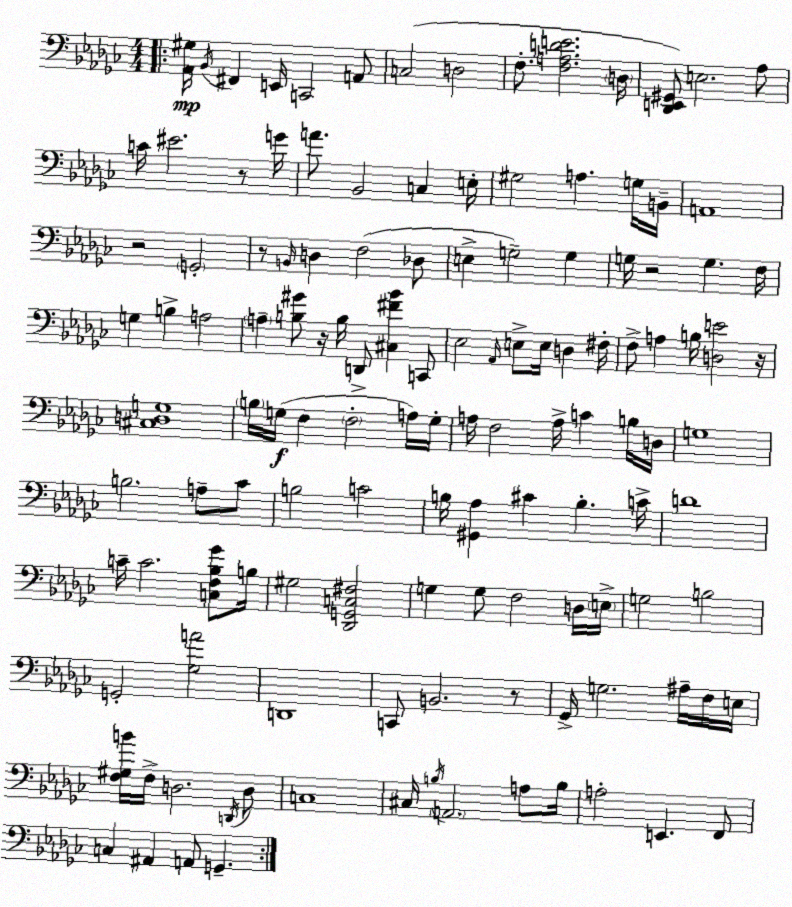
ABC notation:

X:1
T:
M:4/4
L:1/8
K:Ebm clef=bass
|: !mp![A,,^G,]/2 {/B,,/2} ^F,,2 =E,,/2 =C,,4 =A,, | (=C,4 =D,4 | .F,3/2 [F,=A,=D=E]6 =D,/2 | [D,,=E,,^G,,]) =E,6 A, |
=C/2 ^E6 z =G/2 | =A3/2 B,,4 =C,2 .=E,/2 | ^G,4 =A,3 =G,/2 !tenuto!=B,,/2 | =A,,8 |
z4 .=G,,4 | z {=B,,/2} =D,2 (F,4 _D, | !accent!=E,2 !tenuto!=G,4) =G,2 | =G,/2 z4 =G,3 F,/2 |
=G,2 !accent!=B,2 =A,4 | !tenuto!=A,2 [=B,^G] z/2 =B,/2 !accent!=D,, [^C,^F_B]2 =C,, | E,4 {A,,/2} !accent!=E, =E,/2 =D,2 .^F,/2 | !accent!F, =A,2 =B,/2 [=D,=E]4 z/2 |
[^C,=D,=G,]8 | =B,/2 (!f!=G,/2 F,2 .F,4 =A,/2) .=G,/2 | =A,/2 F,4 !accent!=A,/2 =C2 =B,/2 =D,/2 | =G,8 |
=B,6 !tenuto!=A, C | =B,4 =C4 | =B,/2 [^G,,A,]2 ^C2 .=B,3 !accent!=C/2 | =D8 |
!tenuto!=C/2 =C6 [=C,F,B,G] =B,/2 | ^G,4 [D,,=G,,=C,^F,]4 | =G,2 =G, F,4 =D,/2 !accent!=E,/2 | =G,4 =B,4 |
.=G,,4 [_G,=A]4 | =D,,8 | =C,, =B,,6 z | !accent!G,,/2 =G,6 !tenuto!^A,/2 F,/2 =E,/2 |
[F,^G,=B]/2 !accent!F,/2 =D,6 {/=D,,/2} =D, | =C,8 | ^C,/2 {/=B,/2} =A,,6 =A, =B,/2 | .=A,4 =E,,3 F,, |
=C,2 ^A,,2 =A,, !tenuto!=G,,3 :|